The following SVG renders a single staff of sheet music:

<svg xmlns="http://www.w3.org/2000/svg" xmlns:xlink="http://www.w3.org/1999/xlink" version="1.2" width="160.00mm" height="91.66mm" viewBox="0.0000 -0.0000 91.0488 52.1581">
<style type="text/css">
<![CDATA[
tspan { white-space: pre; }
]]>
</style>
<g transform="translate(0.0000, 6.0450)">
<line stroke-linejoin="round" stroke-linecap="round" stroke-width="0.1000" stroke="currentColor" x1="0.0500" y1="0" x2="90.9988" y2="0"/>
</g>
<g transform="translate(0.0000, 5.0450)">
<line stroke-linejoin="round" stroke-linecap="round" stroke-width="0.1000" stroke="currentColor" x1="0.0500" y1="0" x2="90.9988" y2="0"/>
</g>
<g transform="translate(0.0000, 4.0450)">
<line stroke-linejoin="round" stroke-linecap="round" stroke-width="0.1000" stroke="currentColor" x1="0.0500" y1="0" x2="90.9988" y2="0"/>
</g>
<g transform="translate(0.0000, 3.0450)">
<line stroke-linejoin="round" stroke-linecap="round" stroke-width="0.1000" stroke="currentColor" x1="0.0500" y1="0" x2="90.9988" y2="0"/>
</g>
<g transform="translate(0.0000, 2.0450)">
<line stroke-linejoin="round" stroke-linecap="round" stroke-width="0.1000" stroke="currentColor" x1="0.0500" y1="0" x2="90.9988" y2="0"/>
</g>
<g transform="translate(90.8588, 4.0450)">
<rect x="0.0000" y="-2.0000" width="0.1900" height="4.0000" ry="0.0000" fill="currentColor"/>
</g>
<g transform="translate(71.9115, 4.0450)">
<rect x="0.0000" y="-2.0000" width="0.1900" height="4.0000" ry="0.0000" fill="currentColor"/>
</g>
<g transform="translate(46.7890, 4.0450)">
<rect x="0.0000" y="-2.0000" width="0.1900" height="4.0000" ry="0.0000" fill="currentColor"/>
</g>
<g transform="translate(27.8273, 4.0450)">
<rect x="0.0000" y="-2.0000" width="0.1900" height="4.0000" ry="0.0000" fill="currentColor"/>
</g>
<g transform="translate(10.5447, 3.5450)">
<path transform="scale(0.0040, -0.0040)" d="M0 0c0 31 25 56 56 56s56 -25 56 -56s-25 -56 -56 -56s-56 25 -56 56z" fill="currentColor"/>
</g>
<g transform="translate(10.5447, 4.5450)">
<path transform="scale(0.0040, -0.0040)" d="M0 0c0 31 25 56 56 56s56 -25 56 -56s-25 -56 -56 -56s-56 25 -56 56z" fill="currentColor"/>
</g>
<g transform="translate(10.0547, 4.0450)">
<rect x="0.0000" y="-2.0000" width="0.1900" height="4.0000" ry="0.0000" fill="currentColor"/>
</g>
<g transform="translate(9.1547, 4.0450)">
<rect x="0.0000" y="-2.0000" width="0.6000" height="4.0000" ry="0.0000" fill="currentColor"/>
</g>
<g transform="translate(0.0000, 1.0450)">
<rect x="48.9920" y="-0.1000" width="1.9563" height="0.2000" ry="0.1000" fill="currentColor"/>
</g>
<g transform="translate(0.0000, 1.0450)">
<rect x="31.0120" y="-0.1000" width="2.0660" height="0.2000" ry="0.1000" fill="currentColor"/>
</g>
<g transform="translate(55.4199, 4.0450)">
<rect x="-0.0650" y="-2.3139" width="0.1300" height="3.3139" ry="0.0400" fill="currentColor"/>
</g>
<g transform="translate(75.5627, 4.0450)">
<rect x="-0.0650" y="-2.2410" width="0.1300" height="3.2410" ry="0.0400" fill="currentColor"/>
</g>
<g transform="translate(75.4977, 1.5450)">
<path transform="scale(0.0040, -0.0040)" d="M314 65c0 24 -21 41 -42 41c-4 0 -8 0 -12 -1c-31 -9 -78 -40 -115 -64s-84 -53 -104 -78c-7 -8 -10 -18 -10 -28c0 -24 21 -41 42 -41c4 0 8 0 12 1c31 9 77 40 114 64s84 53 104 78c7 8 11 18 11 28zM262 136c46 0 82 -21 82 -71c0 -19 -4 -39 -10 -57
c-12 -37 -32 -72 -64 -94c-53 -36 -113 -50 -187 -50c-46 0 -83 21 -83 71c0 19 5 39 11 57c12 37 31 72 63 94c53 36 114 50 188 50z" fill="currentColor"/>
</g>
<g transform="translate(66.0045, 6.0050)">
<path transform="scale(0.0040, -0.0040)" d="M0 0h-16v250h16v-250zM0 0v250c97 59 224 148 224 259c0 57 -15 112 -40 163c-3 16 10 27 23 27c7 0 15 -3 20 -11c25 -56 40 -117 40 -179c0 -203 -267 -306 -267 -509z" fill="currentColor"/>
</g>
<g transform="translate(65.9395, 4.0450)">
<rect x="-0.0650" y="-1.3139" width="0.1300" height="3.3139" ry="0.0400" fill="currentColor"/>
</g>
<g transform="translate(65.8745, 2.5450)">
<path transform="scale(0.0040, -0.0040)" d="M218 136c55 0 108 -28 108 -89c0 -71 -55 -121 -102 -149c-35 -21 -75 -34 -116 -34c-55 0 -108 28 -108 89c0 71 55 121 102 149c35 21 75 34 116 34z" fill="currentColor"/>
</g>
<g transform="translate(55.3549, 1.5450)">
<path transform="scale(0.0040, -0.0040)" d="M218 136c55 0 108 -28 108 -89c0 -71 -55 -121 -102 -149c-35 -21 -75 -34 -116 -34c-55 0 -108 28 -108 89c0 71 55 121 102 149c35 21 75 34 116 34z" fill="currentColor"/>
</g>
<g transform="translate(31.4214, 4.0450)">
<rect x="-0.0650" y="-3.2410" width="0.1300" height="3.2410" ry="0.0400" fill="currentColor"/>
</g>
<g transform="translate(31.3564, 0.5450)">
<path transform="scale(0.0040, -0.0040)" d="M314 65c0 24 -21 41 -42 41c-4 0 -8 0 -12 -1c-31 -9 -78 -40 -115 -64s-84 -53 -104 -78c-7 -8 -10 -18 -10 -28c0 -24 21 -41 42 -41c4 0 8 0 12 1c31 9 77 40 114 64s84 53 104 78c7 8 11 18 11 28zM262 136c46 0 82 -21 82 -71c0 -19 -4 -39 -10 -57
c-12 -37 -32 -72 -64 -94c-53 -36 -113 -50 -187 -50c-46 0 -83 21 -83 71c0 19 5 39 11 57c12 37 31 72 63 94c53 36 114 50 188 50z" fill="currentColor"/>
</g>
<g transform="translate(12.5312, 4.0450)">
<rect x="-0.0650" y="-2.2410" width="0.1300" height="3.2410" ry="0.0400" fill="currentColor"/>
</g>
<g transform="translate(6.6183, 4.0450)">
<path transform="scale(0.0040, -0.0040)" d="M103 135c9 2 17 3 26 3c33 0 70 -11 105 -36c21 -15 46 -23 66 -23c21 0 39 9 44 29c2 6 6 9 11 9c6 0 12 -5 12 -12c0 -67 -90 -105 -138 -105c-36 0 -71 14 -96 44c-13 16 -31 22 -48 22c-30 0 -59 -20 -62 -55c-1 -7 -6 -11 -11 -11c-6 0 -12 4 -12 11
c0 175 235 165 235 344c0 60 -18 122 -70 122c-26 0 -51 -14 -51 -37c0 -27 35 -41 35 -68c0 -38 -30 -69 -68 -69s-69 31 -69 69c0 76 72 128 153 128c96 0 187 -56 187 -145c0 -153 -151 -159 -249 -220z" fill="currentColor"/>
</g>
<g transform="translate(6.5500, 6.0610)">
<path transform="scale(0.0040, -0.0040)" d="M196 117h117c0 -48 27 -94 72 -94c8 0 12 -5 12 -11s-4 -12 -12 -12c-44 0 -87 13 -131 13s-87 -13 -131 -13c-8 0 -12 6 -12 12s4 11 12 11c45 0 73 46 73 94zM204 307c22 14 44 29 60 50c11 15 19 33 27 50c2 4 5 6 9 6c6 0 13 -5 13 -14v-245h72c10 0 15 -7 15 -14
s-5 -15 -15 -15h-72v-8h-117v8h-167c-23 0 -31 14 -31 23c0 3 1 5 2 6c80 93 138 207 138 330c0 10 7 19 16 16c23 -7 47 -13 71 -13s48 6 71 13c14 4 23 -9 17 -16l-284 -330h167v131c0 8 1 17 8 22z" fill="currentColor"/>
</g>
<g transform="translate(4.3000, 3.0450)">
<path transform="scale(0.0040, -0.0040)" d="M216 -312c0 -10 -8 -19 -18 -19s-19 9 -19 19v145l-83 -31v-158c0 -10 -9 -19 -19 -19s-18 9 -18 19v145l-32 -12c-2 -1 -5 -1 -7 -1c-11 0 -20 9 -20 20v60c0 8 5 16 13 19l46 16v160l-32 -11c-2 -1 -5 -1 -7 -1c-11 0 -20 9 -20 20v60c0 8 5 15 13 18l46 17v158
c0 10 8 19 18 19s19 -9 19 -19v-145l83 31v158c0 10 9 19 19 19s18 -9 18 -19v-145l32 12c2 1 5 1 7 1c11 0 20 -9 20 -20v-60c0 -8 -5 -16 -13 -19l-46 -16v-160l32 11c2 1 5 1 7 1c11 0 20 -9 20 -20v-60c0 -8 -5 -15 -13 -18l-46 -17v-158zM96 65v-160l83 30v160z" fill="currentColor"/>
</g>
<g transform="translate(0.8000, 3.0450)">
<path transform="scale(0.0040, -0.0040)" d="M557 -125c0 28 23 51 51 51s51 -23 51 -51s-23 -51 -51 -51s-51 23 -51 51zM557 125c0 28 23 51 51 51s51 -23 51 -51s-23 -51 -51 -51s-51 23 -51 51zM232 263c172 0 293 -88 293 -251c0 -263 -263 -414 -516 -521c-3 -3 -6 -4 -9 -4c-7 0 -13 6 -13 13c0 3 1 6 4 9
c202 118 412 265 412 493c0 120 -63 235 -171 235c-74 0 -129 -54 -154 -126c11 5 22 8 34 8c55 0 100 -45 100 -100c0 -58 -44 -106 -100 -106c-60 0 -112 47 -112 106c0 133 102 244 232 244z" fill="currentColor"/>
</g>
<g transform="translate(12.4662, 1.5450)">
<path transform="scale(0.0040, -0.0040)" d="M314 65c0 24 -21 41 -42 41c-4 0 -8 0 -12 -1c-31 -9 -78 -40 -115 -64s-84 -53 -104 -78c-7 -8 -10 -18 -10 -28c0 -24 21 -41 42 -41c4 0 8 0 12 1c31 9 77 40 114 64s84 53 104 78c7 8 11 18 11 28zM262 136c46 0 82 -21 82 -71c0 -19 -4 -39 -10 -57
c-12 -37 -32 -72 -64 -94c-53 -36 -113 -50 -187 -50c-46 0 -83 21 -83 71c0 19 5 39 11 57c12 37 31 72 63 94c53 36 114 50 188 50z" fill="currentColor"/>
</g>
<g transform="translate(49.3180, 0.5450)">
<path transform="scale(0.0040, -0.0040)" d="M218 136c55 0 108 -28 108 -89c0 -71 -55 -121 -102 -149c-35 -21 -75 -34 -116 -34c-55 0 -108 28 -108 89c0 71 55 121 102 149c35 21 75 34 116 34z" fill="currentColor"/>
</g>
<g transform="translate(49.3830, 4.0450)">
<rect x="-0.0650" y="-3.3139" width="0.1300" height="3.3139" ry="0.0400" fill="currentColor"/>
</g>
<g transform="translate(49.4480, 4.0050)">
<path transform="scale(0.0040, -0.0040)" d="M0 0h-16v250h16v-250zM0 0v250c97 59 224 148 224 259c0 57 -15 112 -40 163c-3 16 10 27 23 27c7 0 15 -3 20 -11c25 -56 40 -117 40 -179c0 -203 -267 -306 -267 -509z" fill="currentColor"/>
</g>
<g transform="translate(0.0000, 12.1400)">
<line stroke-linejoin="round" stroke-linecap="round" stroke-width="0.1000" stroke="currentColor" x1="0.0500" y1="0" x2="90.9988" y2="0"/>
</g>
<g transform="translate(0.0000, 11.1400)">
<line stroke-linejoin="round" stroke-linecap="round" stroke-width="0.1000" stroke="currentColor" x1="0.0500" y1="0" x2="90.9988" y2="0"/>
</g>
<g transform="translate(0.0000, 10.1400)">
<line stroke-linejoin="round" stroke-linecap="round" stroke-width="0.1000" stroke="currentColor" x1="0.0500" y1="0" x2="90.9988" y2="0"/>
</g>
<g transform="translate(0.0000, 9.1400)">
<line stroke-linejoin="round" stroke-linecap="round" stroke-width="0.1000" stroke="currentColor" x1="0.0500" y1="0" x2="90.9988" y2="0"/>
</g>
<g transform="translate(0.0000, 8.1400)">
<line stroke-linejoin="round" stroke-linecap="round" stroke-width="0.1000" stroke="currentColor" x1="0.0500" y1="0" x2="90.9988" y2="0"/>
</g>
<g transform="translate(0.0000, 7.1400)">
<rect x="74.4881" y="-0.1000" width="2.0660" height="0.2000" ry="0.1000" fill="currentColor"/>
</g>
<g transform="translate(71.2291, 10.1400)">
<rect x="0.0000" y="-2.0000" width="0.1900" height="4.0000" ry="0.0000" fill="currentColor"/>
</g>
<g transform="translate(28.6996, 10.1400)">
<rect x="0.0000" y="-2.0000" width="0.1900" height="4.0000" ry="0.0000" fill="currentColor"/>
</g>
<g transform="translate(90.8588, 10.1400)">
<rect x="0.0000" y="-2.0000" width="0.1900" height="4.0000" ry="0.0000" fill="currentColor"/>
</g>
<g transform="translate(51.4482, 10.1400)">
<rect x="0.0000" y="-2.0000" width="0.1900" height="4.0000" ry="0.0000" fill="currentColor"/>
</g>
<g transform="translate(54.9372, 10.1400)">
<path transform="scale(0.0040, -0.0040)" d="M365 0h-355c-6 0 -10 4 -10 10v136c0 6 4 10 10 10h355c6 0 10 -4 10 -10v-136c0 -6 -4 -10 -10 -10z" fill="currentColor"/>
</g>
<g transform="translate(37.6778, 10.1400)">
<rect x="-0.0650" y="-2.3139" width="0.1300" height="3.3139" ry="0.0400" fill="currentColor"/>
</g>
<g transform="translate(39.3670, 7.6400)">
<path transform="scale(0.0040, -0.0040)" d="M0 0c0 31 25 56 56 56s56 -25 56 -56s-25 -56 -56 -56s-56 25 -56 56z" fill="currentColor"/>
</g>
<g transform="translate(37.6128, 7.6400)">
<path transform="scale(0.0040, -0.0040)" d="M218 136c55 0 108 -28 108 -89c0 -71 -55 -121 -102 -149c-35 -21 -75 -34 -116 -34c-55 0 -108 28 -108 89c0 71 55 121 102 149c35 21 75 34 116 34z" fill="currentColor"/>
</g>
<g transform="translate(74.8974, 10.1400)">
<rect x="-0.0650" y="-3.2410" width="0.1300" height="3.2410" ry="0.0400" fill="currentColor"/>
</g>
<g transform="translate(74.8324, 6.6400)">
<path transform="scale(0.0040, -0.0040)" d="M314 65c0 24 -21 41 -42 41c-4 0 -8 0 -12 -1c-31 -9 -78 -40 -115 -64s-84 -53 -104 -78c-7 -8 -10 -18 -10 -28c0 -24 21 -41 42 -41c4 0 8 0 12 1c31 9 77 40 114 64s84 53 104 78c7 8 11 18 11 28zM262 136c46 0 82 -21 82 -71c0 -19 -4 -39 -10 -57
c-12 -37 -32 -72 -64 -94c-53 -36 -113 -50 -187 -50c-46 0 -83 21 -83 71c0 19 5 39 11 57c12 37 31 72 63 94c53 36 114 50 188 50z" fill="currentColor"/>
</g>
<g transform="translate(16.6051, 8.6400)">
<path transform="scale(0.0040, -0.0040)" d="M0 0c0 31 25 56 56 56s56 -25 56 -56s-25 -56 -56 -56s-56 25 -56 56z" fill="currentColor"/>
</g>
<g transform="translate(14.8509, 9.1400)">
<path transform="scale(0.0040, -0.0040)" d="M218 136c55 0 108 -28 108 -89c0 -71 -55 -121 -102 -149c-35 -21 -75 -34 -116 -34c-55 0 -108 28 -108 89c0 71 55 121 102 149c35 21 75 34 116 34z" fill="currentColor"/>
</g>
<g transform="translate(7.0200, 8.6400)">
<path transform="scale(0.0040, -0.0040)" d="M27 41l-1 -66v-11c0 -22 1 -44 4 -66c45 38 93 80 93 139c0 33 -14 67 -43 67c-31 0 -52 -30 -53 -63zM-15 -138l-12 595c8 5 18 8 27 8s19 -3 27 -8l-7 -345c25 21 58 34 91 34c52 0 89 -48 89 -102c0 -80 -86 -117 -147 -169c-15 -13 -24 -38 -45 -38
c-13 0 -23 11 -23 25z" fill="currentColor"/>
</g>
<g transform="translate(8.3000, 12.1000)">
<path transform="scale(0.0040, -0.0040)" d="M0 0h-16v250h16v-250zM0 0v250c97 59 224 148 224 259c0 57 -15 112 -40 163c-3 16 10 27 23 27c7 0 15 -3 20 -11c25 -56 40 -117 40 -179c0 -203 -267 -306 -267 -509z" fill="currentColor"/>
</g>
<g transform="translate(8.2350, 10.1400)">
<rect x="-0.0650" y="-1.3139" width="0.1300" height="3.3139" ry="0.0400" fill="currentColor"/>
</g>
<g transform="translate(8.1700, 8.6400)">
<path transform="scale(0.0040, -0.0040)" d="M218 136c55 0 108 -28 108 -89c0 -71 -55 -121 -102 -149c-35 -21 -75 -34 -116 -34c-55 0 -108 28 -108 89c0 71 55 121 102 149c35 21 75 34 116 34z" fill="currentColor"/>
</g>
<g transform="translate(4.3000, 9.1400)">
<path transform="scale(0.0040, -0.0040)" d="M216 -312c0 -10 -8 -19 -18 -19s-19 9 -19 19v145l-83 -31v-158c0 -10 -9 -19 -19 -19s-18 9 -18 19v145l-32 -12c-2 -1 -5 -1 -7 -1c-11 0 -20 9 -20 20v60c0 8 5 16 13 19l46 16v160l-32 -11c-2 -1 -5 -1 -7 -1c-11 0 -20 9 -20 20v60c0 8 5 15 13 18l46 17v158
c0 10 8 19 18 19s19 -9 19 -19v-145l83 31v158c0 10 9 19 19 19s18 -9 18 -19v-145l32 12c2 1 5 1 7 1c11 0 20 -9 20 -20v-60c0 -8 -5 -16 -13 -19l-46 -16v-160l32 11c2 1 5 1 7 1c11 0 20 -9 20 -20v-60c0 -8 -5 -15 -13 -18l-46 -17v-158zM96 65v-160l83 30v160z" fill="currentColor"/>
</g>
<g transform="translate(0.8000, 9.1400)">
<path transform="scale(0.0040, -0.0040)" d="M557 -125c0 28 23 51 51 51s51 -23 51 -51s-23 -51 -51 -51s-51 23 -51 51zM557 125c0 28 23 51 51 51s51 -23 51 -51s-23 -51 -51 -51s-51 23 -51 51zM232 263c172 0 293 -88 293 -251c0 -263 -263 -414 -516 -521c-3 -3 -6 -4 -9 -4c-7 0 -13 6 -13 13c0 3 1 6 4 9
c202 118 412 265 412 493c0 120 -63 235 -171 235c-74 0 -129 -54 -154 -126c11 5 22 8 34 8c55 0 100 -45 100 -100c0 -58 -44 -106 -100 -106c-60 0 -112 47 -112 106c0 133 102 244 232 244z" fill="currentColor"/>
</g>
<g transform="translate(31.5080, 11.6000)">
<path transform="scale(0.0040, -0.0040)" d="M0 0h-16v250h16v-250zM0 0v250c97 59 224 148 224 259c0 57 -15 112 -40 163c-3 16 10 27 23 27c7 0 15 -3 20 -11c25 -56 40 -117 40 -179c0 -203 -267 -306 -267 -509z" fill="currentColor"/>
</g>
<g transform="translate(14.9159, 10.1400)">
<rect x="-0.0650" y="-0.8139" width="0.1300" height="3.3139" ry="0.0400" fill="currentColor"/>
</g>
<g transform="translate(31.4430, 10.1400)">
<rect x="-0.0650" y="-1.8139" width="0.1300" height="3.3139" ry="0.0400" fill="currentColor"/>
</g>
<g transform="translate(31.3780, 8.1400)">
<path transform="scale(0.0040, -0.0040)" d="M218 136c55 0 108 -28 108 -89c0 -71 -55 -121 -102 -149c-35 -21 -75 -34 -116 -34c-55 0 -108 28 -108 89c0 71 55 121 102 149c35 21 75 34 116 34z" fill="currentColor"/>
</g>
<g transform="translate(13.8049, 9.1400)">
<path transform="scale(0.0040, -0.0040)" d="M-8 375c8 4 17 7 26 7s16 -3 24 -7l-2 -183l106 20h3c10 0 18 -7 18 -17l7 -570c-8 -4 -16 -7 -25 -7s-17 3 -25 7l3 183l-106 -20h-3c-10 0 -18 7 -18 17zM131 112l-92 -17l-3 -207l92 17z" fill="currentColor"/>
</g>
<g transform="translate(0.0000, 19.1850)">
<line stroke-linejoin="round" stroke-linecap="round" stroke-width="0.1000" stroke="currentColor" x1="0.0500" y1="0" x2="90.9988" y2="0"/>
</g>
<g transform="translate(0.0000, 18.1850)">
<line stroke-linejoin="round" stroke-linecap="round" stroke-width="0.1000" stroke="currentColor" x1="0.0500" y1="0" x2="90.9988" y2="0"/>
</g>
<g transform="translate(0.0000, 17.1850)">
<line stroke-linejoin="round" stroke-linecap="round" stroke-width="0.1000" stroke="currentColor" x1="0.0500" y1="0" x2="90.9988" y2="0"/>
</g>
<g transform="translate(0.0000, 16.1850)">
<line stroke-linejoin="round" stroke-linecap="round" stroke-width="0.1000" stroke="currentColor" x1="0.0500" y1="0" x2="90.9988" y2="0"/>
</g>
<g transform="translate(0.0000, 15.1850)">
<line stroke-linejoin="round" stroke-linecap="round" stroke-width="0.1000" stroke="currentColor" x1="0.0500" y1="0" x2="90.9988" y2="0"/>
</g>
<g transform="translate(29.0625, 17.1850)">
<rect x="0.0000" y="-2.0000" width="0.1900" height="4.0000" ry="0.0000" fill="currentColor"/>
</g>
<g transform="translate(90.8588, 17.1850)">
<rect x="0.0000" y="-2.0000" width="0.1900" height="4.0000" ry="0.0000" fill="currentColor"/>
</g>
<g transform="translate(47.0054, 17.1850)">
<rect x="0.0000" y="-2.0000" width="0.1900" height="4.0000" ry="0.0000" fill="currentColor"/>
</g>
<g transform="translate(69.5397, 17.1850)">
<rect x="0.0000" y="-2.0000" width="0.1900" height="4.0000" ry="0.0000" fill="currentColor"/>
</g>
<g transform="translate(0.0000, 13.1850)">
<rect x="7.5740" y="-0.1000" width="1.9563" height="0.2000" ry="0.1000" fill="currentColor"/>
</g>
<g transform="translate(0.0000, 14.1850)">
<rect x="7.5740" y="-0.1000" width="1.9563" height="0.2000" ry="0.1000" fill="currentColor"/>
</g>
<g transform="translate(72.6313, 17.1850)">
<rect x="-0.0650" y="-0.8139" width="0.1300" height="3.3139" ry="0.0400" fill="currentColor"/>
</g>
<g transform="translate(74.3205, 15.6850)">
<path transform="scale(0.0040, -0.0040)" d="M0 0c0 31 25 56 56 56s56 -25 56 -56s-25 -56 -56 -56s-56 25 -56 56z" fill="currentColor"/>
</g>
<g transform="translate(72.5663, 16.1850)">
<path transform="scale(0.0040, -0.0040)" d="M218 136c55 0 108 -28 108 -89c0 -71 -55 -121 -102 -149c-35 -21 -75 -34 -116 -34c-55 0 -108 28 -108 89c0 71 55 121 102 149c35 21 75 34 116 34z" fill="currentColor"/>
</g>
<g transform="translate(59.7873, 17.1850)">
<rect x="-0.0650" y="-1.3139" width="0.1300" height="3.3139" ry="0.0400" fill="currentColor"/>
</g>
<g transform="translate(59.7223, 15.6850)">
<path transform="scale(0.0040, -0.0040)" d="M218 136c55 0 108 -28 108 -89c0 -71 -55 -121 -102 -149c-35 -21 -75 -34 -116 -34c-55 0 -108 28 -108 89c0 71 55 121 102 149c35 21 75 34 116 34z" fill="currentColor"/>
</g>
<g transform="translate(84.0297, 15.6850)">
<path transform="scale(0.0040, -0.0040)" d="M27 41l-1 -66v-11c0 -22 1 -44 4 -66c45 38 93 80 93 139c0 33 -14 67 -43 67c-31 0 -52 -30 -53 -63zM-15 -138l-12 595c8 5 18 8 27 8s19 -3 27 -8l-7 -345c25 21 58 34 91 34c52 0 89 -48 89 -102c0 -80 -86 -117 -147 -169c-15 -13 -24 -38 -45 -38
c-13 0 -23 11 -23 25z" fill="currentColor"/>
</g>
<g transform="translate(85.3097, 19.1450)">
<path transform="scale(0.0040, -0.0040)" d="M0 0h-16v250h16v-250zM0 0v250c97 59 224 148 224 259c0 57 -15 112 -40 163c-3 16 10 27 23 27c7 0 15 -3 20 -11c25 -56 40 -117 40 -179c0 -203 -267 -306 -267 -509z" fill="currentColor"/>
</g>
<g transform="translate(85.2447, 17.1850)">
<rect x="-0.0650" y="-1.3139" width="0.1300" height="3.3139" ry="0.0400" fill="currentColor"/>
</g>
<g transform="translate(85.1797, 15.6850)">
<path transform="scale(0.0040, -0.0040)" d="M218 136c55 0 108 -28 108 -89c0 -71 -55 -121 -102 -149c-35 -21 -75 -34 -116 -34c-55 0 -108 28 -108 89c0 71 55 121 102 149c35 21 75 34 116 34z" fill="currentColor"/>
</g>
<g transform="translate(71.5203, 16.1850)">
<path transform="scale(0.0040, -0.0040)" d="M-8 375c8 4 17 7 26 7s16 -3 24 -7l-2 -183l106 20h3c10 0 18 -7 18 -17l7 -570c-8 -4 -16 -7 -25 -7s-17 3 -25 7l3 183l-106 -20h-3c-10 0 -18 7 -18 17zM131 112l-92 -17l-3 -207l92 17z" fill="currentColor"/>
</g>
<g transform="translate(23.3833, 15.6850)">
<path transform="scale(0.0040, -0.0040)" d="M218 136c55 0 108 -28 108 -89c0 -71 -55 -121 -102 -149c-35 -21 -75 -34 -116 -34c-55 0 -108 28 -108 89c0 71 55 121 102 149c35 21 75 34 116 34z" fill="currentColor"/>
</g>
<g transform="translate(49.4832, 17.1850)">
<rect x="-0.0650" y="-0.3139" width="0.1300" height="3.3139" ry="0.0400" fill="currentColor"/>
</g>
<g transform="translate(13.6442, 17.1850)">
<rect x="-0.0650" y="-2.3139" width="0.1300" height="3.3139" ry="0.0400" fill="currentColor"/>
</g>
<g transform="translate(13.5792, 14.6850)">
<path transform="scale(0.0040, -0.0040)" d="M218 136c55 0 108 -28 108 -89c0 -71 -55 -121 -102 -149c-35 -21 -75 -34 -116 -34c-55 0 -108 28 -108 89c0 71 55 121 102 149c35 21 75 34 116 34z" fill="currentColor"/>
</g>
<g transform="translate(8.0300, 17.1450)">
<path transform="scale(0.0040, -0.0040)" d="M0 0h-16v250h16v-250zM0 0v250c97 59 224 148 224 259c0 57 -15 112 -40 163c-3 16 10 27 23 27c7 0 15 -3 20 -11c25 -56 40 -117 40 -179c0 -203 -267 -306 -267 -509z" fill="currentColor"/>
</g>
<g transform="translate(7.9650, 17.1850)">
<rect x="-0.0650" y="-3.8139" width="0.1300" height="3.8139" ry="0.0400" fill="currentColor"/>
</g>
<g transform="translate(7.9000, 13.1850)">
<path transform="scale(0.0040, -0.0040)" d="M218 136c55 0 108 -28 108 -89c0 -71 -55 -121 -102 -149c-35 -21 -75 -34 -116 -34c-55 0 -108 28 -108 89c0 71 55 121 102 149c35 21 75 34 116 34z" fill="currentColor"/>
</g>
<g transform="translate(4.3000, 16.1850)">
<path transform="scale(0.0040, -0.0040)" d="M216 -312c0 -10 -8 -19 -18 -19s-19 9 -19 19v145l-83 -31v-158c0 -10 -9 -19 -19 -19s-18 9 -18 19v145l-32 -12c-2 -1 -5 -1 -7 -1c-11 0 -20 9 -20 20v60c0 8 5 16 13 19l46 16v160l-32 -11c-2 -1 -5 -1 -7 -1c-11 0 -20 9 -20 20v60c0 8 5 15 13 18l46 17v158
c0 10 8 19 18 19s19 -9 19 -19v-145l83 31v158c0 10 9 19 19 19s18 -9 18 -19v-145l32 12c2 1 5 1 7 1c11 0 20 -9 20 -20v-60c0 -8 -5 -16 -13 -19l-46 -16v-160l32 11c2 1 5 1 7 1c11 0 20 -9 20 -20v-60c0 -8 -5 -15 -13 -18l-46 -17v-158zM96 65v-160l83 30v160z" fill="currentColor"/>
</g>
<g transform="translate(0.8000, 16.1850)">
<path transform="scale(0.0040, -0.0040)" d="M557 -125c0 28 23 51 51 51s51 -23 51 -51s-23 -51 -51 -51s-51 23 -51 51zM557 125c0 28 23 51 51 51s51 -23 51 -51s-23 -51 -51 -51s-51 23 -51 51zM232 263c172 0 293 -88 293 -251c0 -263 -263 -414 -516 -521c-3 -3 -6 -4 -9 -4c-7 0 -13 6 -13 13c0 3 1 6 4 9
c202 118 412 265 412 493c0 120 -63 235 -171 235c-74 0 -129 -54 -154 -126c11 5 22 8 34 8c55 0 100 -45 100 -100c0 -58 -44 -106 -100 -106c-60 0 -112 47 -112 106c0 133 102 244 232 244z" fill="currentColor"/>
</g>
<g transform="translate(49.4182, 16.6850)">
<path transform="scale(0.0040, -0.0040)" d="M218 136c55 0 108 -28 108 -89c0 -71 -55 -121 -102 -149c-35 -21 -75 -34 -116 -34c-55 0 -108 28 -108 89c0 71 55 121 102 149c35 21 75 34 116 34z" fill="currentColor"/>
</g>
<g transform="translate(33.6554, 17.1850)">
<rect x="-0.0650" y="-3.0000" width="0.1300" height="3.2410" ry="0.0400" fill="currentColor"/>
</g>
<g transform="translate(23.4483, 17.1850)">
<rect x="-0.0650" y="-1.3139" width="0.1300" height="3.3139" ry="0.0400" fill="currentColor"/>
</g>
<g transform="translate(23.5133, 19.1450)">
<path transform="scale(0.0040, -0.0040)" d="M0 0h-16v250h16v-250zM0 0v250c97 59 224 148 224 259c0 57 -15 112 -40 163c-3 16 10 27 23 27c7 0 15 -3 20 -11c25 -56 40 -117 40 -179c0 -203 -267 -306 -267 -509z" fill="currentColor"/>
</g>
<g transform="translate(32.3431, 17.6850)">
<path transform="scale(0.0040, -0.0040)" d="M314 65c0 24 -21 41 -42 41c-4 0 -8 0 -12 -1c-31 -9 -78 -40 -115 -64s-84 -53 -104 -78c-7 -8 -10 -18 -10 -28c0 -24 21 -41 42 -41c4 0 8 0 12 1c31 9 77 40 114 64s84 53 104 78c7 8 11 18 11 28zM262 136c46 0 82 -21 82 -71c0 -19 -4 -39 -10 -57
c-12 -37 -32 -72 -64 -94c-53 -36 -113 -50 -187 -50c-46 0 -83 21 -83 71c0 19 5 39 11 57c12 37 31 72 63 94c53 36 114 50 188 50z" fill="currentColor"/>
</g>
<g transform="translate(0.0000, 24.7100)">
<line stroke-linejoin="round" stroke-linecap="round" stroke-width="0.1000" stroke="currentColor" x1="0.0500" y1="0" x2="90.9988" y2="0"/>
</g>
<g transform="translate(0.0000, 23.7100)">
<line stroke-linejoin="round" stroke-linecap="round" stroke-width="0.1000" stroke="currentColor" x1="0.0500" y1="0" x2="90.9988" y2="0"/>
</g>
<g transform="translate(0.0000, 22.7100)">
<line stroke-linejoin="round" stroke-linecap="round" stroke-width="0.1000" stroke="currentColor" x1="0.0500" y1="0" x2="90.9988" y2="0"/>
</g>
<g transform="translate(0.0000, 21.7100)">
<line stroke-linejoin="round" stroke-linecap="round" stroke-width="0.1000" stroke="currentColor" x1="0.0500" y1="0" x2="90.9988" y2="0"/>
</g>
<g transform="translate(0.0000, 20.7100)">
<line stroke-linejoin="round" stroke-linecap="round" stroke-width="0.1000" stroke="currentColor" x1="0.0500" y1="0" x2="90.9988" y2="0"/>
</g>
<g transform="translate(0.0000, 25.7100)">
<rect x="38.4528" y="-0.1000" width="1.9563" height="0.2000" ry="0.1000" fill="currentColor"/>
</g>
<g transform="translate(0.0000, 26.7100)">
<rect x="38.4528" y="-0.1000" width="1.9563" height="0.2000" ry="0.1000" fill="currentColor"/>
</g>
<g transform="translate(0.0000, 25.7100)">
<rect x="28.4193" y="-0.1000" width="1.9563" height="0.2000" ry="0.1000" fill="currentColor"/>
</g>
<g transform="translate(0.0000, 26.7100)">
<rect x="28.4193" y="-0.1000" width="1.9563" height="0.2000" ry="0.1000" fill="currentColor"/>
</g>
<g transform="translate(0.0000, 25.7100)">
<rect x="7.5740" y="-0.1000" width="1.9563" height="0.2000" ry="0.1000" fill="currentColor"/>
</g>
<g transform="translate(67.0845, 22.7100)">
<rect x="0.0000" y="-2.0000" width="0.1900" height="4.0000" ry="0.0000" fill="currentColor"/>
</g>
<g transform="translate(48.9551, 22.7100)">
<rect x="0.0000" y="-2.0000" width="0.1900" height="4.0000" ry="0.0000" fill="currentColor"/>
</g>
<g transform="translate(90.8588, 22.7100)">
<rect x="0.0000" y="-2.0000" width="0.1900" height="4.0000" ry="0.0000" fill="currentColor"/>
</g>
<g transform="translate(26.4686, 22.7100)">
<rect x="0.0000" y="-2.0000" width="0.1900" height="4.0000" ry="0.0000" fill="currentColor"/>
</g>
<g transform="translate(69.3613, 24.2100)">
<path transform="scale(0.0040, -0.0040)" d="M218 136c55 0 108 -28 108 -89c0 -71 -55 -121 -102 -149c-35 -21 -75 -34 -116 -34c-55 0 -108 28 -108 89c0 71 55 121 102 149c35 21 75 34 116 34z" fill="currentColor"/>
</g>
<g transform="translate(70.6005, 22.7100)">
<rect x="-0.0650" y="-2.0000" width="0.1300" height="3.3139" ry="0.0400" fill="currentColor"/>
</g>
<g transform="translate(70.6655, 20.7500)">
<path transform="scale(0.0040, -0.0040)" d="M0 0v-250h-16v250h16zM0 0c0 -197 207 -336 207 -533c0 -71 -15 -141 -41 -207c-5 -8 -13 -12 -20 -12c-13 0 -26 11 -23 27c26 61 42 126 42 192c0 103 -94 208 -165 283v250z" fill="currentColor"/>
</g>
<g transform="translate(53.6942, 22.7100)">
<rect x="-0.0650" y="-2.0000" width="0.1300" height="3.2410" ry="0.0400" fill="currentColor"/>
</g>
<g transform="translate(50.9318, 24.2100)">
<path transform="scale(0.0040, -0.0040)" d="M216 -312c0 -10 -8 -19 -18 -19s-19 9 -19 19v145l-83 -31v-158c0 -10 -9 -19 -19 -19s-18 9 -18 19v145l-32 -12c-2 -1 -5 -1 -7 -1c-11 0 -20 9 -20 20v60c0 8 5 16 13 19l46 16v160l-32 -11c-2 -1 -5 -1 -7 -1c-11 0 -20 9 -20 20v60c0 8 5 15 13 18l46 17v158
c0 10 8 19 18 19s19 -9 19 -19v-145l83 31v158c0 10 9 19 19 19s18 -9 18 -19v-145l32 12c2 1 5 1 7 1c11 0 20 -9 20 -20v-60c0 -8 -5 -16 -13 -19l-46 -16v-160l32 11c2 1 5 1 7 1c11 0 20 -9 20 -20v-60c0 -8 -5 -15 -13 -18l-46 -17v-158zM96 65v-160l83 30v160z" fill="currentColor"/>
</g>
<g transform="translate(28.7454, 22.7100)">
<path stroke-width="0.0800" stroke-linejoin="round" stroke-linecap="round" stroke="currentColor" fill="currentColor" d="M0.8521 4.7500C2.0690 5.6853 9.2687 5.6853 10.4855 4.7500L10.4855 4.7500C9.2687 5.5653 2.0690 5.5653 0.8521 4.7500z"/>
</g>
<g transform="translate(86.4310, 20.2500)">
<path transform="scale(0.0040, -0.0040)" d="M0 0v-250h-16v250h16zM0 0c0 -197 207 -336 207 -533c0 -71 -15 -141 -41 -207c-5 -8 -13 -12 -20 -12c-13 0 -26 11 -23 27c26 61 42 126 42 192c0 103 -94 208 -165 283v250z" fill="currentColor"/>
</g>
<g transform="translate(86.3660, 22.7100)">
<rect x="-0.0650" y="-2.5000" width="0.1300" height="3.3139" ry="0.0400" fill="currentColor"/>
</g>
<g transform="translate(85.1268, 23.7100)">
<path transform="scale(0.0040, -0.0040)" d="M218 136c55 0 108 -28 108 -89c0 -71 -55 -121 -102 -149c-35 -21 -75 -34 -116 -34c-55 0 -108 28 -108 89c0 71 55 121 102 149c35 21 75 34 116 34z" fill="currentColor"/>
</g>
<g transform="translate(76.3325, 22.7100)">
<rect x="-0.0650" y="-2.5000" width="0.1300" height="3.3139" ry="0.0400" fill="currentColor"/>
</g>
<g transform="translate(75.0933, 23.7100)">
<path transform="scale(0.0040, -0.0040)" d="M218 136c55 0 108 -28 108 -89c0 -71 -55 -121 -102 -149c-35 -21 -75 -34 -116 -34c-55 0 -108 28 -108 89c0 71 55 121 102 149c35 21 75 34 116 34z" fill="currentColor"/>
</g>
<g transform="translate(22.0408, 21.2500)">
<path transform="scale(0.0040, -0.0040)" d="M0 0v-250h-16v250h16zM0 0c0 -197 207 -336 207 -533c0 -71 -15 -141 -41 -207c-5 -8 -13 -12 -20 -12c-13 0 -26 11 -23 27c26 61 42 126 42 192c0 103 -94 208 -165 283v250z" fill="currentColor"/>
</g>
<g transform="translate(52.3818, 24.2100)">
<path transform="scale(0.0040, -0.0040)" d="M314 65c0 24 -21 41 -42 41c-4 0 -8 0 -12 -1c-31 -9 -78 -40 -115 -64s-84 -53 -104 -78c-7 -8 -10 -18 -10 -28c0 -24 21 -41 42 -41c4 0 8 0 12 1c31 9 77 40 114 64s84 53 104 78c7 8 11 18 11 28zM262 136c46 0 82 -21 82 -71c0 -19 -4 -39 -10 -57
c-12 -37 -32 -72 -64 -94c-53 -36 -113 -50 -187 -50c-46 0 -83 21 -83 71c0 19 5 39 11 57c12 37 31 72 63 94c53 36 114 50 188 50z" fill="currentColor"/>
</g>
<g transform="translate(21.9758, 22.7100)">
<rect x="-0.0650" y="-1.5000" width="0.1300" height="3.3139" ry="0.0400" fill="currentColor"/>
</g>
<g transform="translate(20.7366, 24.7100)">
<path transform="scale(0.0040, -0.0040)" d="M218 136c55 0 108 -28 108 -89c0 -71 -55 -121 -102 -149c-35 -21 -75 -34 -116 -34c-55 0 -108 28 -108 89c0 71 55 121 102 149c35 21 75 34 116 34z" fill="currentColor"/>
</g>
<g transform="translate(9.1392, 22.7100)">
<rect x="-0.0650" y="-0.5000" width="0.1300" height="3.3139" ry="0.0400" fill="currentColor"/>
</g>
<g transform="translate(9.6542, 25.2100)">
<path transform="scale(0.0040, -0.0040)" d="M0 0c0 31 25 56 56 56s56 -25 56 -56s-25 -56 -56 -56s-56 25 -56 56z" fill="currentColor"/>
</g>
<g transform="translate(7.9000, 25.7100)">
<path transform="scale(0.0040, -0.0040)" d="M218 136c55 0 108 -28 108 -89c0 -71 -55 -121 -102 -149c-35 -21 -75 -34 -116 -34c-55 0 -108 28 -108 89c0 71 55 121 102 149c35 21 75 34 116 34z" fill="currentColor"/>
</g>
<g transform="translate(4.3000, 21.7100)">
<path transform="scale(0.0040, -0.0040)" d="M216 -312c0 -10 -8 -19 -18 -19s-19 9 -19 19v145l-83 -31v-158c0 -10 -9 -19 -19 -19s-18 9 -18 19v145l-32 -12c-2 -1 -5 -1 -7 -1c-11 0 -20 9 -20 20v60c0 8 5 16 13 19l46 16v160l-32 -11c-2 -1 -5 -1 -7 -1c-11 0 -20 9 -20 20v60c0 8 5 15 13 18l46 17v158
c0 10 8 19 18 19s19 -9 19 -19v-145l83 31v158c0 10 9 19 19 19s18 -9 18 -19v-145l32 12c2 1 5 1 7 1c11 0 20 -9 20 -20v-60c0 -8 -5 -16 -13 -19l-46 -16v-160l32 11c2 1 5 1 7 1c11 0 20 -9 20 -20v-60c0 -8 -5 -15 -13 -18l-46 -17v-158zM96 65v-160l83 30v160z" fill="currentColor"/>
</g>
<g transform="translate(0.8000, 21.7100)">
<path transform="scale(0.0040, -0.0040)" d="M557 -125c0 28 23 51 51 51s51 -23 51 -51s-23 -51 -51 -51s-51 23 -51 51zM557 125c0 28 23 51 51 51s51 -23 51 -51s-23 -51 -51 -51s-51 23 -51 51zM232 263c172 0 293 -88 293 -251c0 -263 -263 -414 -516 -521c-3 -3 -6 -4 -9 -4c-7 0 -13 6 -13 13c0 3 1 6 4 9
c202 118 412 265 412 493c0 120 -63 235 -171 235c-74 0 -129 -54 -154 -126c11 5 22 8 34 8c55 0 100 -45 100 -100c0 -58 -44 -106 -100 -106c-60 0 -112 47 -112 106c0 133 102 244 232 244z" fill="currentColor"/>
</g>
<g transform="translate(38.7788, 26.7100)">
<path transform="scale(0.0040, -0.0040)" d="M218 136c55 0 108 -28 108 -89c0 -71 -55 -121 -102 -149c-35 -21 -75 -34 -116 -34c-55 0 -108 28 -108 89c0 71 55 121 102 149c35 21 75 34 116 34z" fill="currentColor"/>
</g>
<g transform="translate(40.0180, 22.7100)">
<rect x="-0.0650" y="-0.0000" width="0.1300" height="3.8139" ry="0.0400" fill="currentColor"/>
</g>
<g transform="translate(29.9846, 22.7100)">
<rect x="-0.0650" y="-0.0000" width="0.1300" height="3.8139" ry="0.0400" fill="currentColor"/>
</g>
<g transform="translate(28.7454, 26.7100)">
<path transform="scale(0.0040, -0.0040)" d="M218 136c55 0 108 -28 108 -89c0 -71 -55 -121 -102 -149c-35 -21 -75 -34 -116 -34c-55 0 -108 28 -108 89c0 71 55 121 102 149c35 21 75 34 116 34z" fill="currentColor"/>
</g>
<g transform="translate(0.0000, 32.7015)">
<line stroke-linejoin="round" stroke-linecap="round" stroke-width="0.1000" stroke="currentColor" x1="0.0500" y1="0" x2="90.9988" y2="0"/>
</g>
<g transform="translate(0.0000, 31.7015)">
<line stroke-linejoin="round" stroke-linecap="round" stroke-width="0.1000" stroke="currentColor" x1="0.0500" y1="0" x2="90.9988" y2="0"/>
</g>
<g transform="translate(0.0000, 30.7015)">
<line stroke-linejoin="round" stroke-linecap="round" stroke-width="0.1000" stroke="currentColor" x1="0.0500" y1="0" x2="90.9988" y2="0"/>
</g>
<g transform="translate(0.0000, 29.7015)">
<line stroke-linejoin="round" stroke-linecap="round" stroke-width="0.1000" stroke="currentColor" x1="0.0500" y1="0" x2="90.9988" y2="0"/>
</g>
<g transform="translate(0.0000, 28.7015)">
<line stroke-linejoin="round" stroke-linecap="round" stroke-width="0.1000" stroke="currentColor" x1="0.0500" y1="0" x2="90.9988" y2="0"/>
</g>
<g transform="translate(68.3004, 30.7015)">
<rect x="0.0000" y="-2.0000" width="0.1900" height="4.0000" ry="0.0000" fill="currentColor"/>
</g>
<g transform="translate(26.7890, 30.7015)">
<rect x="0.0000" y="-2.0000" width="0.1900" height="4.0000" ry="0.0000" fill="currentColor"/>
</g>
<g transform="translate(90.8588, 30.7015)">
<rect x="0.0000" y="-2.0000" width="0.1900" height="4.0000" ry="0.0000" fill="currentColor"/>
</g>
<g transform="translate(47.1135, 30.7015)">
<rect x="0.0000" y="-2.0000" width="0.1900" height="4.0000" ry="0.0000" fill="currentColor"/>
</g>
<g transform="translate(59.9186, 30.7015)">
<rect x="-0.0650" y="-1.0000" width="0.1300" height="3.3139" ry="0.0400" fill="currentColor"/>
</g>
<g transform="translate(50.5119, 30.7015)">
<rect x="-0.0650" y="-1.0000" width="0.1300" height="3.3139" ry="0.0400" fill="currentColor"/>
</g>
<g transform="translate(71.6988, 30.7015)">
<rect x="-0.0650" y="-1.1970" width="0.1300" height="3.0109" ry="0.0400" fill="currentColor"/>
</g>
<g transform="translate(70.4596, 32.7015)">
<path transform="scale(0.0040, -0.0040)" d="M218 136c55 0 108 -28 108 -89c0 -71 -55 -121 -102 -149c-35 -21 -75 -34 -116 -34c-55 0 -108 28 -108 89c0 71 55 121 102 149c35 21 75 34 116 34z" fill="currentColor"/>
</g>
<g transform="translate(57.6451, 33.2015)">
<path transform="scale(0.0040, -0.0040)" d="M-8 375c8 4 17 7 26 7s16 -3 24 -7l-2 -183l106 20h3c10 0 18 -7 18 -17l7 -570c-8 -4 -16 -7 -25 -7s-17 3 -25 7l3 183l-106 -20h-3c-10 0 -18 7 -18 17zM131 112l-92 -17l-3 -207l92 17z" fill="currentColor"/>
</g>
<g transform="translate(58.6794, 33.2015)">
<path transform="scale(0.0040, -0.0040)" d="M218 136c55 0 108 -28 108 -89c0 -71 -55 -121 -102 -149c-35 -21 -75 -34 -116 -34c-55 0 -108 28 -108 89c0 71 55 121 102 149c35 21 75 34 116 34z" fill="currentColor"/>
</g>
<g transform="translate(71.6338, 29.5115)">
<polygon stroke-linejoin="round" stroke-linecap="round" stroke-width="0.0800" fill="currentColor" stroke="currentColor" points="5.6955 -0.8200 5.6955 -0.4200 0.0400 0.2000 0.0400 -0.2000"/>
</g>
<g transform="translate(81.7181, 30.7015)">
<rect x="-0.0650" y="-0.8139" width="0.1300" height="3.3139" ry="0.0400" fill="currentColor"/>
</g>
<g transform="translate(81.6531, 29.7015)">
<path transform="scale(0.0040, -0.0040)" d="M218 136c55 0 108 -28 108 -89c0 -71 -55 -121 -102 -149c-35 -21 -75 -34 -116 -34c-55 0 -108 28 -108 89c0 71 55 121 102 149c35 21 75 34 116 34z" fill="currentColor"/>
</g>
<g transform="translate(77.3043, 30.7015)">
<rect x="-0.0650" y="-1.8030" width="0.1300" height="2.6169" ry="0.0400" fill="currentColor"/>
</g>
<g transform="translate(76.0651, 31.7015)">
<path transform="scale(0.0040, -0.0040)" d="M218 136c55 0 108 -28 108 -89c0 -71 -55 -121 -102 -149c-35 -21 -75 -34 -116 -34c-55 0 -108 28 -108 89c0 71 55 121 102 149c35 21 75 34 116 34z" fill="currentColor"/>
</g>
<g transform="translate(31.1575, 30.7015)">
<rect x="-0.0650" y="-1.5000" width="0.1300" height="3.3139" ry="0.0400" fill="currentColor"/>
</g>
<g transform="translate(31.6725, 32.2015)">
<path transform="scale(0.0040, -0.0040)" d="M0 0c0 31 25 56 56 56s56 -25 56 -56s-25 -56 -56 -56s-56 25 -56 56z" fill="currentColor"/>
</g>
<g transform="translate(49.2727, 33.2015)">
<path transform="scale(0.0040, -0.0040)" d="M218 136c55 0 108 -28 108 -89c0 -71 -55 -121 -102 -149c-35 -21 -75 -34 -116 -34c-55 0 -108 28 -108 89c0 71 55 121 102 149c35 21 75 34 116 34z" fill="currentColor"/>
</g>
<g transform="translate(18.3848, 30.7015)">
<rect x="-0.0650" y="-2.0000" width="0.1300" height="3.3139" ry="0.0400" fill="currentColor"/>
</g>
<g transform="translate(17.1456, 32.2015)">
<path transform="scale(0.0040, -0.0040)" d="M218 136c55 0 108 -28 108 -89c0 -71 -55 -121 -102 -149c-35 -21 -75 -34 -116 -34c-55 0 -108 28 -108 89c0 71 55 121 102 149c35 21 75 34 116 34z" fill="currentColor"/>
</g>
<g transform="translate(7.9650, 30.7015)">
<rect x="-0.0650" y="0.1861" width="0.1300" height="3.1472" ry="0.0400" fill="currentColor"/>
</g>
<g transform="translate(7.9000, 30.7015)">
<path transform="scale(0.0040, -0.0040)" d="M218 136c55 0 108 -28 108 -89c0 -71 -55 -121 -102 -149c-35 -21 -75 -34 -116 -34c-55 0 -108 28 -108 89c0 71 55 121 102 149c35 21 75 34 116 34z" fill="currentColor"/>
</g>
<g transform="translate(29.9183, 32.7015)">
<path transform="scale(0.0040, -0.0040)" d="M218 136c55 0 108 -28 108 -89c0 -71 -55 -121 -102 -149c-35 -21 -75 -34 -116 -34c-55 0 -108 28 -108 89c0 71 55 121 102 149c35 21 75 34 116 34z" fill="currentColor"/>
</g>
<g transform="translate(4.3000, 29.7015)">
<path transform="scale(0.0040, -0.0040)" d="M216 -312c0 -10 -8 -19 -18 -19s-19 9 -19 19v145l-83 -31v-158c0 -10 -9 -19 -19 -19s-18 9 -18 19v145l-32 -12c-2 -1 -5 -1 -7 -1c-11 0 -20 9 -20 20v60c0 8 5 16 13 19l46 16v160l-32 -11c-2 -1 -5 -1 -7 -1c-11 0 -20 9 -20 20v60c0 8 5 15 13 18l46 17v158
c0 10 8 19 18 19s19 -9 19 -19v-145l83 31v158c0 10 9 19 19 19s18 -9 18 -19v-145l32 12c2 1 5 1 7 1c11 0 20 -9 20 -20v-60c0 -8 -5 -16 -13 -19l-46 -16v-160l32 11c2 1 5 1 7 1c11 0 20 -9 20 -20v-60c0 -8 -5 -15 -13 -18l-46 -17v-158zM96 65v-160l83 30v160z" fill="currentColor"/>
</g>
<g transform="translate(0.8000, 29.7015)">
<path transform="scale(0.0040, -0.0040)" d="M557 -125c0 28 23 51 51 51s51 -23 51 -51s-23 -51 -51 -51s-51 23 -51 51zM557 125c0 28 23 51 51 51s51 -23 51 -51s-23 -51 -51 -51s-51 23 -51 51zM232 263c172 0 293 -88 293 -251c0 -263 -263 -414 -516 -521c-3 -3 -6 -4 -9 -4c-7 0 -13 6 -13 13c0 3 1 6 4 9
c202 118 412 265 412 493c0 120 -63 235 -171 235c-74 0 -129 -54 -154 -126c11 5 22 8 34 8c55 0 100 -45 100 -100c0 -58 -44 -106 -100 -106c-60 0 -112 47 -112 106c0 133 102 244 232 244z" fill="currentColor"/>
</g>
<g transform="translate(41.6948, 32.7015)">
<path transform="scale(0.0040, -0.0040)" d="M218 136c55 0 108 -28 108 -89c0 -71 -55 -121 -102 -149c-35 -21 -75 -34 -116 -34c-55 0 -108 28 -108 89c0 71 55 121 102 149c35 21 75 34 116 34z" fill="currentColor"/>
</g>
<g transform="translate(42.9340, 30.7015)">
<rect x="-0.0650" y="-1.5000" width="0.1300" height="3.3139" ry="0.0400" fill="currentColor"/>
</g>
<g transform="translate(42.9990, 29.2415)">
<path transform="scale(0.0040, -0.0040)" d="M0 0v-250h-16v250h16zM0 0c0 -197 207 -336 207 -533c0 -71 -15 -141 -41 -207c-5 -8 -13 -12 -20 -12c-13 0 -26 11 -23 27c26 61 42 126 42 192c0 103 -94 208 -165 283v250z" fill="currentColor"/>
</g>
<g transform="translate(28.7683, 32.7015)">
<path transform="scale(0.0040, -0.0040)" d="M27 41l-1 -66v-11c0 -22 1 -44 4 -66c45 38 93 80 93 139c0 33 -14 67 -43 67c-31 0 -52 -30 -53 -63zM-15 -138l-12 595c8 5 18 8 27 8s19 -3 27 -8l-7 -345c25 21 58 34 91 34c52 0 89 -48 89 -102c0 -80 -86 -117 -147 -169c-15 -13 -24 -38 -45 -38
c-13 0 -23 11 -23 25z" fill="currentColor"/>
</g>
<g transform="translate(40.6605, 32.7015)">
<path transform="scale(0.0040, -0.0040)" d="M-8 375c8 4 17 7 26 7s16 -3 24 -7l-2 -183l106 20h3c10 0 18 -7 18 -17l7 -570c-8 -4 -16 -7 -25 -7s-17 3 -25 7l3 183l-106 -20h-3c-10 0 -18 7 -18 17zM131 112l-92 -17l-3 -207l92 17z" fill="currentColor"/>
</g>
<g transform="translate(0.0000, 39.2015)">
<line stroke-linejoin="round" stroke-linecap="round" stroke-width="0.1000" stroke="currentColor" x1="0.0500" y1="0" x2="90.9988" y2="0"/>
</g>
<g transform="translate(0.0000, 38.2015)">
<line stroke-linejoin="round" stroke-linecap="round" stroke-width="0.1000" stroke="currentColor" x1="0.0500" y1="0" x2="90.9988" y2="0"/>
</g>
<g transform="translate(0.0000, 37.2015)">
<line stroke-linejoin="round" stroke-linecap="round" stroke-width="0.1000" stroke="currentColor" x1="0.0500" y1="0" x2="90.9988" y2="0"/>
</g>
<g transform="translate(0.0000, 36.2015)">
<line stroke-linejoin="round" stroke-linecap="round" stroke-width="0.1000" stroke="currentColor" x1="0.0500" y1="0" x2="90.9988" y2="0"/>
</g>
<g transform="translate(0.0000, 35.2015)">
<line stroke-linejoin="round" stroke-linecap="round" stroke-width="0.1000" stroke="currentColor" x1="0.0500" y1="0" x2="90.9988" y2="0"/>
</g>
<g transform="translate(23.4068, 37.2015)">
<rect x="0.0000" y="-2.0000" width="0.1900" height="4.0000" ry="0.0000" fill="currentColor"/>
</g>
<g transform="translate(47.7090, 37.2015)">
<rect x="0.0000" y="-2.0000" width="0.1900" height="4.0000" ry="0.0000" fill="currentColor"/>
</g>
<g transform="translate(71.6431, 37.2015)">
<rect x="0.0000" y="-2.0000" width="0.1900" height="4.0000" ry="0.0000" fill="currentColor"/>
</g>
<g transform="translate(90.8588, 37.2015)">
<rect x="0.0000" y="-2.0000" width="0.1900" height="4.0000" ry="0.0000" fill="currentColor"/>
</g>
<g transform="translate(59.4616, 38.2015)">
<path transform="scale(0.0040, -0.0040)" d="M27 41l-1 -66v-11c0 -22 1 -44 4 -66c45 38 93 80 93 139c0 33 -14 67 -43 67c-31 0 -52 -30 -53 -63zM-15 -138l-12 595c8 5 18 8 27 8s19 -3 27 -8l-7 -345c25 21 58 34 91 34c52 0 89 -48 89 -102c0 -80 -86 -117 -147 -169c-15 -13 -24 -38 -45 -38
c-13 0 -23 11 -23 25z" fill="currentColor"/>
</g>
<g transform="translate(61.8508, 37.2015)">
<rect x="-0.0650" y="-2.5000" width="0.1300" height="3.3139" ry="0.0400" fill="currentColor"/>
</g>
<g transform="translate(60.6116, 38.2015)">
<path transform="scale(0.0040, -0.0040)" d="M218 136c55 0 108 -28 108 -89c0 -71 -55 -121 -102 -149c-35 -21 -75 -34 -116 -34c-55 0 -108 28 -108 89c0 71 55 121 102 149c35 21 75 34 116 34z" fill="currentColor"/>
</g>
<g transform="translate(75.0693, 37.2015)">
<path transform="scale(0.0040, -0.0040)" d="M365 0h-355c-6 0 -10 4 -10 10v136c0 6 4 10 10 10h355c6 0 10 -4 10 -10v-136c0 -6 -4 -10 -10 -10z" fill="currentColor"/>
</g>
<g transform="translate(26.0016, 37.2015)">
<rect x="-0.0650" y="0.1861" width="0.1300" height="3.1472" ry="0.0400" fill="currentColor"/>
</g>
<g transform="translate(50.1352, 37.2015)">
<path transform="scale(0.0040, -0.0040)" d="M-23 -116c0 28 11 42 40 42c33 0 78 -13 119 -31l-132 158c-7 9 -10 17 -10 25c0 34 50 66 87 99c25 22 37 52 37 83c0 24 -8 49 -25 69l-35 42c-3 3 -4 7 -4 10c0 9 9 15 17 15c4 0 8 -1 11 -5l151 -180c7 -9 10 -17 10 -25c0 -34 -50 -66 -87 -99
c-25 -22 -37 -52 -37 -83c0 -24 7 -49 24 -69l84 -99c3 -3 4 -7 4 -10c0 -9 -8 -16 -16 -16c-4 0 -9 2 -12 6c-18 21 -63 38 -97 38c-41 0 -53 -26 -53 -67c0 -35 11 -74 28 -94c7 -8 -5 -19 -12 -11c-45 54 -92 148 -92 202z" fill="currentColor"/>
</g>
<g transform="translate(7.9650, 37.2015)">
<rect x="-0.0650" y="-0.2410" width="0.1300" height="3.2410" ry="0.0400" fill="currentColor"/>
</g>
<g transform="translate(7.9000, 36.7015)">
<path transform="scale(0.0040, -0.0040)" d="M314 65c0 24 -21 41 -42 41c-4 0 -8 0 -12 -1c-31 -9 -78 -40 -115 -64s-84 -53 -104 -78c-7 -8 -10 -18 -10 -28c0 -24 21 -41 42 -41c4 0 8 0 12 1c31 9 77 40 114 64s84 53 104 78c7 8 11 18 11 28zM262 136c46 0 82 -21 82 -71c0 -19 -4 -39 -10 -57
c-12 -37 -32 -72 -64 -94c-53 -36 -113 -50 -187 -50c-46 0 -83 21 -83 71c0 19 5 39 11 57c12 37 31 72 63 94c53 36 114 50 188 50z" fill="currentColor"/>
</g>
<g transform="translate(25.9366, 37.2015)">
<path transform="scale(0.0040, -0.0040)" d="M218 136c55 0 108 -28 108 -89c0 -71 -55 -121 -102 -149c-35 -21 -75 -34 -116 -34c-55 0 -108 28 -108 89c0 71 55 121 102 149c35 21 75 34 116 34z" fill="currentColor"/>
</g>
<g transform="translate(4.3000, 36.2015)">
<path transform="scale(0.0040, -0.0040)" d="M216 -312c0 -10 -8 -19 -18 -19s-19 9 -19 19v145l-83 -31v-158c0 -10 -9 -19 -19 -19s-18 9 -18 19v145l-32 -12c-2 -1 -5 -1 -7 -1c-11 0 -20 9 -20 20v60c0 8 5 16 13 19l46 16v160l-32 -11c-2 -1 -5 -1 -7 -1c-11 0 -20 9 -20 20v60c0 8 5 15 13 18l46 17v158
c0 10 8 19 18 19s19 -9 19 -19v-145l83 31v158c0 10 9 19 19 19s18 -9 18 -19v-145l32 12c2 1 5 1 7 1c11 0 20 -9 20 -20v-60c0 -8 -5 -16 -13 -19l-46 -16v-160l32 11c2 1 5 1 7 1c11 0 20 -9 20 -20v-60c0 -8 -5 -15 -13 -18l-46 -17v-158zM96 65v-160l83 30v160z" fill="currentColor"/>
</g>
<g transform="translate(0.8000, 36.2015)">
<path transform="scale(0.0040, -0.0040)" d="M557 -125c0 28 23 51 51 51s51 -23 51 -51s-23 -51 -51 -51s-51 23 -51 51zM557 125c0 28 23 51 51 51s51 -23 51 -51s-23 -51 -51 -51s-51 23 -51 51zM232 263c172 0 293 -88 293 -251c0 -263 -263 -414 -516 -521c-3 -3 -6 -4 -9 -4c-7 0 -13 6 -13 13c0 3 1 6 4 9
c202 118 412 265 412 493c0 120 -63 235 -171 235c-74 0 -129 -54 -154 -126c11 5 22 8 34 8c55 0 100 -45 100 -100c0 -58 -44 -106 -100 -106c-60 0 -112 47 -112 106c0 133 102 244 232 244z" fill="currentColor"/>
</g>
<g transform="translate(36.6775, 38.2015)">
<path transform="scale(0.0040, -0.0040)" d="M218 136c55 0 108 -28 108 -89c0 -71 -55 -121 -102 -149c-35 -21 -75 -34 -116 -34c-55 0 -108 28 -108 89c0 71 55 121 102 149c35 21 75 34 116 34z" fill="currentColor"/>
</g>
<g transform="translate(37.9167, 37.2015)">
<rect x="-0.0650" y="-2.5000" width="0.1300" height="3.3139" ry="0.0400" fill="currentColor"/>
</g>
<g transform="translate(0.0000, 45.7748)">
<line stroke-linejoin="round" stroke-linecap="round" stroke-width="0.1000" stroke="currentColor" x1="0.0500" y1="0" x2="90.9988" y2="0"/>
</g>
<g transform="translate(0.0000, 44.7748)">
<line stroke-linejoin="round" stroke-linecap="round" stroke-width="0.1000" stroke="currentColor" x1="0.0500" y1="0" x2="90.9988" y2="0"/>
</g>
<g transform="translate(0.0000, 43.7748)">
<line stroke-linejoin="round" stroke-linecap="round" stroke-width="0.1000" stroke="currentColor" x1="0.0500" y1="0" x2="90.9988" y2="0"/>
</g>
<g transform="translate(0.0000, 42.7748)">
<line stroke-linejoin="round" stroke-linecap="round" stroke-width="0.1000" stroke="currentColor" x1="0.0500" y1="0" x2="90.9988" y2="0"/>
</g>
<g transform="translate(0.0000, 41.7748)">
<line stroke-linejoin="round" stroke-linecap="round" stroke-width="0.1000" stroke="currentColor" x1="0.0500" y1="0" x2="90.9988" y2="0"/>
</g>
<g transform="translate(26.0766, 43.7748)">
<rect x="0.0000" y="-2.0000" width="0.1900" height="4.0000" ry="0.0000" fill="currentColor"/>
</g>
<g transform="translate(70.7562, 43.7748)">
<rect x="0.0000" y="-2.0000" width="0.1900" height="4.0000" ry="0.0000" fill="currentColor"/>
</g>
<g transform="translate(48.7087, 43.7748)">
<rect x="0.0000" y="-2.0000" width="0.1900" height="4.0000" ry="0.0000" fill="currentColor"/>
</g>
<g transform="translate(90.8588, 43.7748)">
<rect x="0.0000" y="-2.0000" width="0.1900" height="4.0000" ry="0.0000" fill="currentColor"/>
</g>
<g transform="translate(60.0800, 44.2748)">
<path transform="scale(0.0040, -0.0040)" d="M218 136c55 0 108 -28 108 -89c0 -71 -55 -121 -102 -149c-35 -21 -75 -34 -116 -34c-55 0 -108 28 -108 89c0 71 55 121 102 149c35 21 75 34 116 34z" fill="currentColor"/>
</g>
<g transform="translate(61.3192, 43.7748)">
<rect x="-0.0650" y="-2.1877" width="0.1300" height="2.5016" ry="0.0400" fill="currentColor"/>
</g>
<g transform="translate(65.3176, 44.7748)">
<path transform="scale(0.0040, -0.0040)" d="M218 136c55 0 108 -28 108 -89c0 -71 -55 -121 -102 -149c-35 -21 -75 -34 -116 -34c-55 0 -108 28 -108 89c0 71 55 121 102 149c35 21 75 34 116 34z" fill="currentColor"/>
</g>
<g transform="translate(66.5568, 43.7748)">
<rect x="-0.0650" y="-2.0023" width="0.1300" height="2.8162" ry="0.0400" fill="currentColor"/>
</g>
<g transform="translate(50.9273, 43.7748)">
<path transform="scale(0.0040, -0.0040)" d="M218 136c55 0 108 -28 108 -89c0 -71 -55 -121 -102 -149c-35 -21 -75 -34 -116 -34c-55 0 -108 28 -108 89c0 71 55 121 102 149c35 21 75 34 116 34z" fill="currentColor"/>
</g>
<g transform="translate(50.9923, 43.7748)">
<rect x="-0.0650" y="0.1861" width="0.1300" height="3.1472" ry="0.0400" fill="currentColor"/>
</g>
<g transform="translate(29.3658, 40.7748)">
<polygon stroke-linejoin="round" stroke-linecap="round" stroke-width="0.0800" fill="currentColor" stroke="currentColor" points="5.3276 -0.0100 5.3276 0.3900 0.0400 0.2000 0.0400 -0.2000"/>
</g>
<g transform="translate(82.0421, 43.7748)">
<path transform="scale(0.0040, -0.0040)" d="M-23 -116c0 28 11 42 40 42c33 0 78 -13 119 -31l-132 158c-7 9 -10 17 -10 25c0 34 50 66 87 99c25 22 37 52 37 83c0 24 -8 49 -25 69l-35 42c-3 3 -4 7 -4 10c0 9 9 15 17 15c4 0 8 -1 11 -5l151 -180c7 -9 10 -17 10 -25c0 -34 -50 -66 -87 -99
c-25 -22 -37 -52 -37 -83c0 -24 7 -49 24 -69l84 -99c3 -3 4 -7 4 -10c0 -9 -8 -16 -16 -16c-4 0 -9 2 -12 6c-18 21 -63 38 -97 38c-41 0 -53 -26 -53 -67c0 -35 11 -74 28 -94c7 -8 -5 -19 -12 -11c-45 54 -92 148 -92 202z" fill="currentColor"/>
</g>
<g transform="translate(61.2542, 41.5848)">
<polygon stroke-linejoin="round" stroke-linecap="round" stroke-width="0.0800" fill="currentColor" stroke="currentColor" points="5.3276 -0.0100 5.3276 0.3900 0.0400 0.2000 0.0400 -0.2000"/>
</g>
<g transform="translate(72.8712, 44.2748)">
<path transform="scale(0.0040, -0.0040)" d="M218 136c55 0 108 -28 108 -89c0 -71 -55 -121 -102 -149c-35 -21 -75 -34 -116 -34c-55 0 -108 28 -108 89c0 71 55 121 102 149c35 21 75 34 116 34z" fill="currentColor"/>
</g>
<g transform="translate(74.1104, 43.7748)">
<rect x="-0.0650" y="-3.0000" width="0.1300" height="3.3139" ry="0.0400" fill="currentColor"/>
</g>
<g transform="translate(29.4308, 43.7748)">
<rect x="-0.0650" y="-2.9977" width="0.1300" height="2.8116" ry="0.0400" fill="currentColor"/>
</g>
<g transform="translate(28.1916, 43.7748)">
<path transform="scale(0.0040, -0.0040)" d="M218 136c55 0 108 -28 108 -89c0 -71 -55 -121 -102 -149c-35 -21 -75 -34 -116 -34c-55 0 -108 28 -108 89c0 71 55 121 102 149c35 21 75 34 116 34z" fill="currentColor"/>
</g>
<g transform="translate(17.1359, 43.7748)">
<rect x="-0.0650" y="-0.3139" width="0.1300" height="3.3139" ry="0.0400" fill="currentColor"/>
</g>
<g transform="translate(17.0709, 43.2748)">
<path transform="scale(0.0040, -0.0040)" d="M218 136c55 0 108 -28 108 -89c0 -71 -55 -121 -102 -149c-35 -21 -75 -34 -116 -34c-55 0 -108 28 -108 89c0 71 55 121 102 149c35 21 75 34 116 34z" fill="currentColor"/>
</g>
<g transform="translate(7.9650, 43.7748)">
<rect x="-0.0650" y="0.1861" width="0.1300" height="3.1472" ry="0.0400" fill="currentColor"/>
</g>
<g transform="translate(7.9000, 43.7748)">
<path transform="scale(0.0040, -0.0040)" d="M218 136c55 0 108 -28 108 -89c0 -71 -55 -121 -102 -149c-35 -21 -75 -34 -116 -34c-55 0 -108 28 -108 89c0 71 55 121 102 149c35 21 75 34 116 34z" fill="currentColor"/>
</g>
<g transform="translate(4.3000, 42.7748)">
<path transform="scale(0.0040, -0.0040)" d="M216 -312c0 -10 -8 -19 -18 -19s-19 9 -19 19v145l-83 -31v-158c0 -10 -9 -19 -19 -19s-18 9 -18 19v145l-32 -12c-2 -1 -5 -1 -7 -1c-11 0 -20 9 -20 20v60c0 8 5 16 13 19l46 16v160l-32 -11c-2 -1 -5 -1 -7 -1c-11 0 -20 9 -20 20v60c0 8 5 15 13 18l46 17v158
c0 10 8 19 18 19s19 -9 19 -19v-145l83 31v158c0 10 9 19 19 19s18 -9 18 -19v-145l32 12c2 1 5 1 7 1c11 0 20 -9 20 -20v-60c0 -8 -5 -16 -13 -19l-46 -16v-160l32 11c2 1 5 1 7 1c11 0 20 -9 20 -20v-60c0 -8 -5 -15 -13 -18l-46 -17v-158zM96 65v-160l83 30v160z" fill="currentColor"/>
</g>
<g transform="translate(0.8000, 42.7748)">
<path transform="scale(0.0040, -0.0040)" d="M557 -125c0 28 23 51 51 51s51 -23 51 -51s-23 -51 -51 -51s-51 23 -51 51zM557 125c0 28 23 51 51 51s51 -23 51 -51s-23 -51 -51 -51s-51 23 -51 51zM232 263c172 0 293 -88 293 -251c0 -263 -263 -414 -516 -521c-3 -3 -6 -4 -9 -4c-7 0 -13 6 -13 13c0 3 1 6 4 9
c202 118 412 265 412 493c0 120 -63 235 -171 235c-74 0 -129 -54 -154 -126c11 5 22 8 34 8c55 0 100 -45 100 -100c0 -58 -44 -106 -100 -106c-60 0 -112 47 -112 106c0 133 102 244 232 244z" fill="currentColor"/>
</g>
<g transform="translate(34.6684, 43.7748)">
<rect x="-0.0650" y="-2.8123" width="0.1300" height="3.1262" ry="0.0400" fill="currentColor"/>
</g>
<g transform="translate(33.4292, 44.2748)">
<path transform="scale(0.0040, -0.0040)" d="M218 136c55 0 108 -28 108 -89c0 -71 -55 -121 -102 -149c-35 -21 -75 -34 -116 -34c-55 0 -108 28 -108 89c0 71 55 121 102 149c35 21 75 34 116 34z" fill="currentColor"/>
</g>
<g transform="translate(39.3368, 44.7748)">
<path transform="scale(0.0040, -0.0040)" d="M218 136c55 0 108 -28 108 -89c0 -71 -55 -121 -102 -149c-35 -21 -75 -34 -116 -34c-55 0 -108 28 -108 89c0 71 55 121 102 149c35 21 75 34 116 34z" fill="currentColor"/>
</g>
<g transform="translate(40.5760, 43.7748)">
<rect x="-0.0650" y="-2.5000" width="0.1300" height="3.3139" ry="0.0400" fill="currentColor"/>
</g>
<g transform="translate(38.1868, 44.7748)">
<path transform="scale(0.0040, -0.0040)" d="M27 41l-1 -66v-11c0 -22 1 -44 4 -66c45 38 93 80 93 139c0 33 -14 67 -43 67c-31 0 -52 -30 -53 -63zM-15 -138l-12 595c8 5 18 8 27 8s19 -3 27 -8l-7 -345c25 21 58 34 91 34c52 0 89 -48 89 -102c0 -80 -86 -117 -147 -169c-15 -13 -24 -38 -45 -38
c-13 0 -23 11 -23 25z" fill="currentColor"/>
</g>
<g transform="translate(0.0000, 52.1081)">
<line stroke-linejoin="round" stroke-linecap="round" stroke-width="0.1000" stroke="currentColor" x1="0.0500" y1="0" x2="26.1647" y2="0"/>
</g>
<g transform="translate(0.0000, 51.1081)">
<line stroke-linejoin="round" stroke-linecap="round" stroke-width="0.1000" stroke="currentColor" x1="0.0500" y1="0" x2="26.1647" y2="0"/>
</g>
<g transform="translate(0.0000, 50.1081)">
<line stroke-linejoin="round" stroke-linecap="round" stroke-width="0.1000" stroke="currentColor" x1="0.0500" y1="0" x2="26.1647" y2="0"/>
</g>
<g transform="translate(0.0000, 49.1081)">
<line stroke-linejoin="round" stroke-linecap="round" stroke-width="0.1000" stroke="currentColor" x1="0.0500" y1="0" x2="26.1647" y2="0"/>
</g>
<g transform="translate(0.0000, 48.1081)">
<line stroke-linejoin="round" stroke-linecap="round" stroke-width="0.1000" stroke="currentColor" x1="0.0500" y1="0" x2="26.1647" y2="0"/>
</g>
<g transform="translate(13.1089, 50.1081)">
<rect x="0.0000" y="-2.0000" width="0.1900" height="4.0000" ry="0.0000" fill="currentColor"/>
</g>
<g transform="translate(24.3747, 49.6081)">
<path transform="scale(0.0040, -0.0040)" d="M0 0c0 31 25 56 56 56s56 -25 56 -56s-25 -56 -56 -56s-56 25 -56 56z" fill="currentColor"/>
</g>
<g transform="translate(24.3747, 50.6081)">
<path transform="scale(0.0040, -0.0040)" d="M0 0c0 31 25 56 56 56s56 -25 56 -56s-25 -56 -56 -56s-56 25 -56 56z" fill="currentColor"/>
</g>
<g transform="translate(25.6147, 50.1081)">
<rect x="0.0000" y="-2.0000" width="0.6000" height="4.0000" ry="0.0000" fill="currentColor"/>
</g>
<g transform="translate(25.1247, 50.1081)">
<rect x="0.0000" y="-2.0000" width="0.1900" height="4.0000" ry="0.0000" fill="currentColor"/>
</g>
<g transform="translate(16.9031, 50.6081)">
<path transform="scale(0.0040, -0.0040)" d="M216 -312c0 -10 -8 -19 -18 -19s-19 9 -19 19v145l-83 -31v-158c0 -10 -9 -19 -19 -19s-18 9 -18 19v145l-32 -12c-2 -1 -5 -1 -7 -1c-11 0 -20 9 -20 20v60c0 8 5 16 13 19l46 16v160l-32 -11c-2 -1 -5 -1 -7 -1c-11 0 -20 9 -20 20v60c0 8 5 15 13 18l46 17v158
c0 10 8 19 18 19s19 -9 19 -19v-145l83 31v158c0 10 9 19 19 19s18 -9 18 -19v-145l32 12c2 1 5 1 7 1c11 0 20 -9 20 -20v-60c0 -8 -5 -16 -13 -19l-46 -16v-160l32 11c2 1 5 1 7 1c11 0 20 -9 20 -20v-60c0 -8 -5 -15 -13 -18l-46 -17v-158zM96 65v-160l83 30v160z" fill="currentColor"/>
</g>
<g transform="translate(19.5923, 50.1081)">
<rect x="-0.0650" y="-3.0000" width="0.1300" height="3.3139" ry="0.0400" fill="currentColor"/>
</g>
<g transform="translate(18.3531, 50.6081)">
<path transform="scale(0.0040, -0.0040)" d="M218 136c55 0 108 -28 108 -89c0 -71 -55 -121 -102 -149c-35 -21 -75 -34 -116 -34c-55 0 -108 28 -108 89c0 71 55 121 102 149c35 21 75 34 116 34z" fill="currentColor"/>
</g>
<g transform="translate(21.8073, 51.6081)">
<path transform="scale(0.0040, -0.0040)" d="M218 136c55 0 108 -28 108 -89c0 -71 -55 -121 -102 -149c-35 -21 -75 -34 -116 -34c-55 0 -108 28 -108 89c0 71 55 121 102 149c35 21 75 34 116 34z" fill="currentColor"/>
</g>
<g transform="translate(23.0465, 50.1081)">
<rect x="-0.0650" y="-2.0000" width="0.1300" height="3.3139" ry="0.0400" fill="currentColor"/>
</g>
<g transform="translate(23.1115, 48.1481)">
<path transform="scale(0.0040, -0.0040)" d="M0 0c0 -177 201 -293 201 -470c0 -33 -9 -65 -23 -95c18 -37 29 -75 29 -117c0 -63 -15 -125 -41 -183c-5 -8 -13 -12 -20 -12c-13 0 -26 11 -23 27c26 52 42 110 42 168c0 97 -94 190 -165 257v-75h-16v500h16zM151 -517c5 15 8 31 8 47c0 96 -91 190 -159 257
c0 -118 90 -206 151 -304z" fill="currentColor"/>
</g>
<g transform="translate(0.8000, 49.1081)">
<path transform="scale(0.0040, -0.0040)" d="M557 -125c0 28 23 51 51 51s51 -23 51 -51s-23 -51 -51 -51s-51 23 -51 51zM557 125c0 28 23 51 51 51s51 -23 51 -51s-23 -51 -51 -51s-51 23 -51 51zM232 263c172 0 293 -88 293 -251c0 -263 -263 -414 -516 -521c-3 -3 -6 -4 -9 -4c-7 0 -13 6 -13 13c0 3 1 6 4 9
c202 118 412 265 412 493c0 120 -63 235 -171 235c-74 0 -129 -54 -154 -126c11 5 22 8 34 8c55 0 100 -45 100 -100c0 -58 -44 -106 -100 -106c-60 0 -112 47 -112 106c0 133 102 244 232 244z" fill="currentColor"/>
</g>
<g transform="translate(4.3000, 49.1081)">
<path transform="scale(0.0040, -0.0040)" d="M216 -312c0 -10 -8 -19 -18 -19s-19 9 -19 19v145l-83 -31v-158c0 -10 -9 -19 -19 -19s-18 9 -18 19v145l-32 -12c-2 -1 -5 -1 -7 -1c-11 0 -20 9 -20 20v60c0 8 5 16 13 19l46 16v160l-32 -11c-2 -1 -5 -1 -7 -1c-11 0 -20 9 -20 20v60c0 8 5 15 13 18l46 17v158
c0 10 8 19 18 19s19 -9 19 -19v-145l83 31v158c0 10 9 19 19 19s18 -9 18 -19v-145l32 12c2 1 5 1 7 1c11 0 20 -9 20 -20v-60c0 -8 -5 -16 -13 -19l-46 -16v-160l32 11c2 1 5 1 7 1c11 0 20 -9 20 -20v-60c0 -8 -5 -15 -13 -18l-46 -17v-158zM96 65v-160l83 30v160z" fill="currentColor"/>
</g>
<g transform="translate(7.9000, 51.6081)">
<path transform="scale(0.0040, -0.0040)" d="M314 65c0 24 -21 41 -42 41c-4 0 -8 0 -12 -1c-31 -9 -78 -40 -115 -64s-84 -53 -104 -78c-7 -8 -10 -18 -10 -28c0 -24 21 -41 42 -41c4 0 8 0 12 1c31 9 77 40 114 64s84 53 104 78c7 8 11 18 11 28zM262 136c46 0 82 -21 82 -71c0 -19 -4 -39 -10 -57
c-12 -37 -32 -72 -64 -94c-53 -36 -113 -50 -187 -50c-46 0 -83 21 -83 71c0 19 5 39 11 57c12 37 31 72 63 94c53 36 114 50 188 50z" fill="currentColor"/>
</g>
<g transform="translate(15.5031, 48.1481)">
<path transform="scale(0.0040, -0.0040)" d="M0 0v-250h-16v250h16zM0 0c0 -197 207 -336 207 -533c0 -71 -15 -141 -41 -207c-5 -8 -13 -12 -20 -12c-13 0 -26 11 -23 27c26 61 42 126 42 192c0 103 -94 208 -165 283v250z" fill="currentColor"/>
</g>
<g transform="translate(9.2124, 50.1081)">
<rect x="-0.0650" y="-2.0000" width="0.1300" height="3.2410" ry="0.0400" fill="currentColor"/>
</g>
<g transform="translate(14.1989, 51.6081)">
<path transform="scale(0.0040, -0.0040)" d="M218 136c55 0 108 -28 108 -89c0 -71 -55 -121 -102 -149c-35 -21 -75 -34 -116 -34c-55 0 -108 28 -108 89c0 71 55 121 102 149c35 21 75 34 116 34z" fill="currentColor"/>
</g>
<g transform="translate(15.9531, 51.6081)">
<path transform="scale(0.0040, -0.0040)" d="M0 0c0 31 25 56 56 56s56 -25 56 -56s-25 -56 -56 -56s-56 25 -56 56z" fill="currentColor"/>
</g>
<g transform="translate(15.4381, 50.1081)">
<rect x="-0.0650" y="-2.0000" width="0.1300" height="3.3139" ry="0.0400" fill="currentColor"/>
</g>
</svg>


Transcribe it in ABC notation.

X:1
T:
M:2/4
L:1/8
K:G clef=bass
|: B,4 | D4 | D B,2 G, | B,4 |
_G, =F,3 | A, B,3 | z4 | D4 |
E B,2 G, | C,4 | E,2 G,2 | =F,3 _G, |
E,,3 G,, | C,,2- C,,2 | ^A,,4 | A,, B,,2 B,, |
D,2 A,,2 | _G,,3 =G,, | F,,2 =F,,2 | G,, B,, F,2 |
E,4 | D,2 B,,2 | z2 _B,,2 | z4 |
D,2 E,2 | D, C, _B,,2 | D,2 C, B,, | C,2 z2 |
A,,4 | A,,3/2 ^C,2 A,,/2 :|